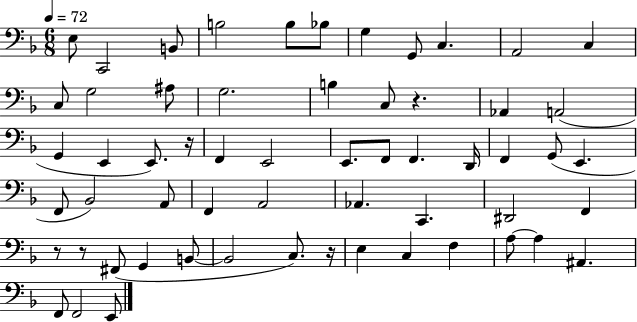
{
  \clef bass
  \numericTimeSignature
  \time 6/8
  \key f \major
  \tempo 4 = 72
  e8 c,2 b,8 | b2 b8 bes8 | g4 g,8 c4. | a,2 c4 | \break c8 g2 ais8 | g2. | b4 c8 r4. | aes,4 a,2( | \break g,4 e,4 e,8.) r16 | f,4 e,2 | e,8. f,8 f,4. d,16 | f,4 g,8( e,4. | \break f,8 bes,2) a,8 | f,4 a,2 | aes,4. c,4. | dis,2 f,4 | \break r8 r8 fis,8( g,4 b,8~ | b,2 c8.) r16 | e4 c4 f4 | a8~ a4 ais,4. | \break f,8 f,2 e,8 | \bar "|."
}